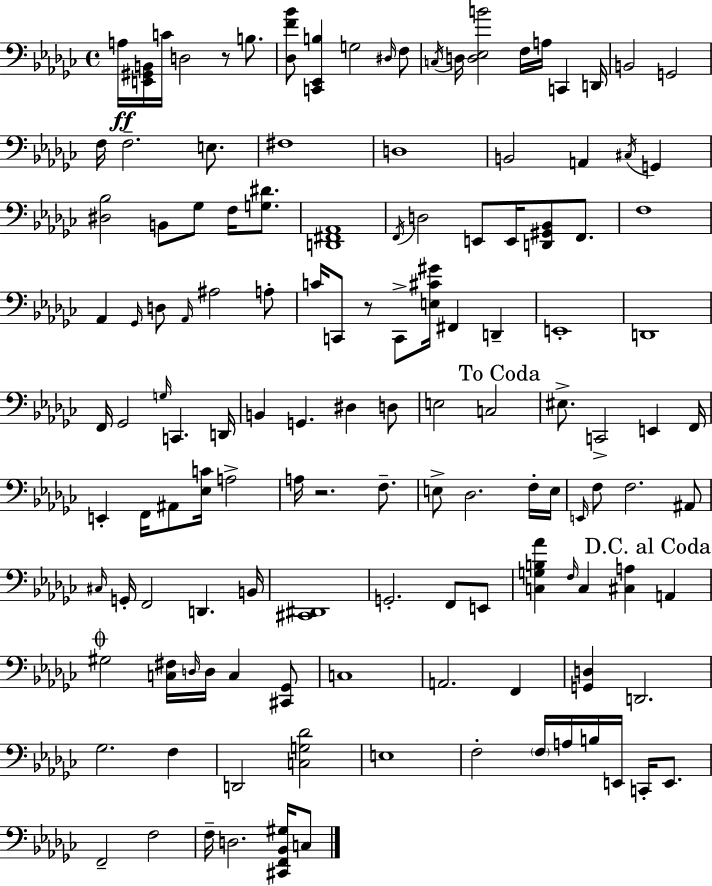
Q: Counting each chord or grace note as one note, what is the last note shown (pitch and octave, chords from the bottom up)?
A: C3